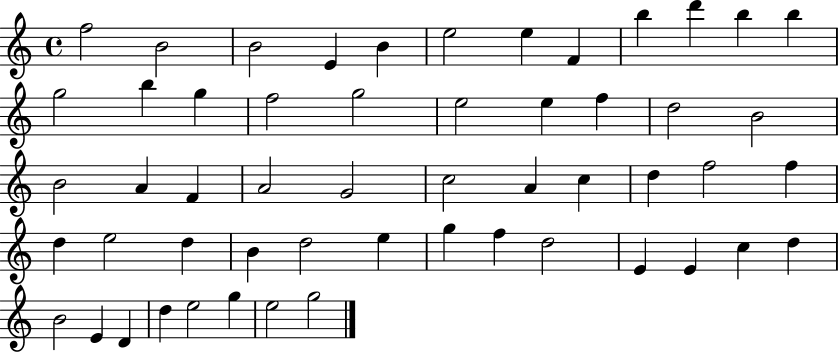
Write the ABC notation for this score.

X:1
T:
M:C
L:1/8
K:C
f4 B4 | B4 E2 B2 | e4 e2 F2 | b2 d'2 b2 b2 |
g4 b2 g2 | f4 g4 | e4 e2 f2 | d4 B4 |
B4 A2 F2 | A4 G4 | c4 A2 c2 | d2 f4 f2 |
d2 e4 d2 | B2 d4 e2 | g2 f2 d4 | E2 E2 c2 d2 |
B4 E2 D2 | d2 e4 g2 | e4 g4 |]